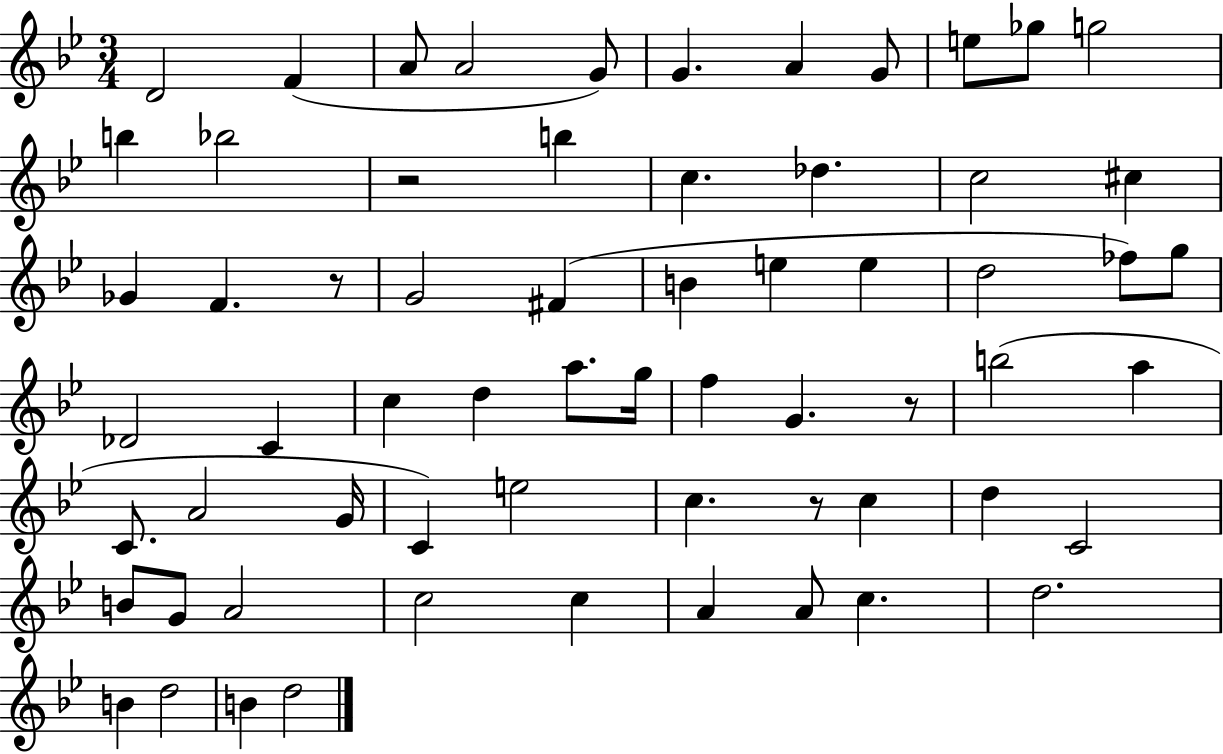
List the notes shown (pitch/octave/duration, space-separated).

D4/h F4/q A4/e A4/h G4/e G4/q. A4/q G4/e E5/e Gb5/e G5/h B5/q Bb5/h R/h B5/q C5/q. Db5/q. C5/h C#5/q Gb4/q F4/q. R/e G4/h F#4/q B4/q E5/q E5/q D5/h Fb5/e G5/e Db4/h C4/q C5/q D5/q A5/e. G5/s F5/q G4/q. R/e B5/h A5/q C4/e. A4/h G4/s C4/q E5/h C5/q. R/e C5/q D5/q C4/h B4/e G4/e A4/h C5/h C5/q A4/q A4/e C5/q. D5/h. B4/q D5/h B4/q D5/h